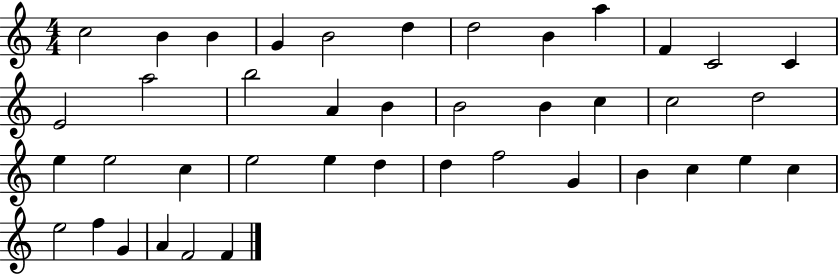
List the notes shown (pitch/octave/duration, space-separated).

C5/h B4/q B4/q G4/q B4/h D5/q D5/h B4/q A5/q F4/q C4/h C4/q E4/h A5/h B5/h A4/q B4/q B4/h B4/q C5/q C5/h D5/h E5/q E5/h C5/q E5/h E5/q D5/q D5/q F5/h G4/q B4/q C5/q E5/q C5/q E5/h F5/q G4/q A4/q F4/h F4/q